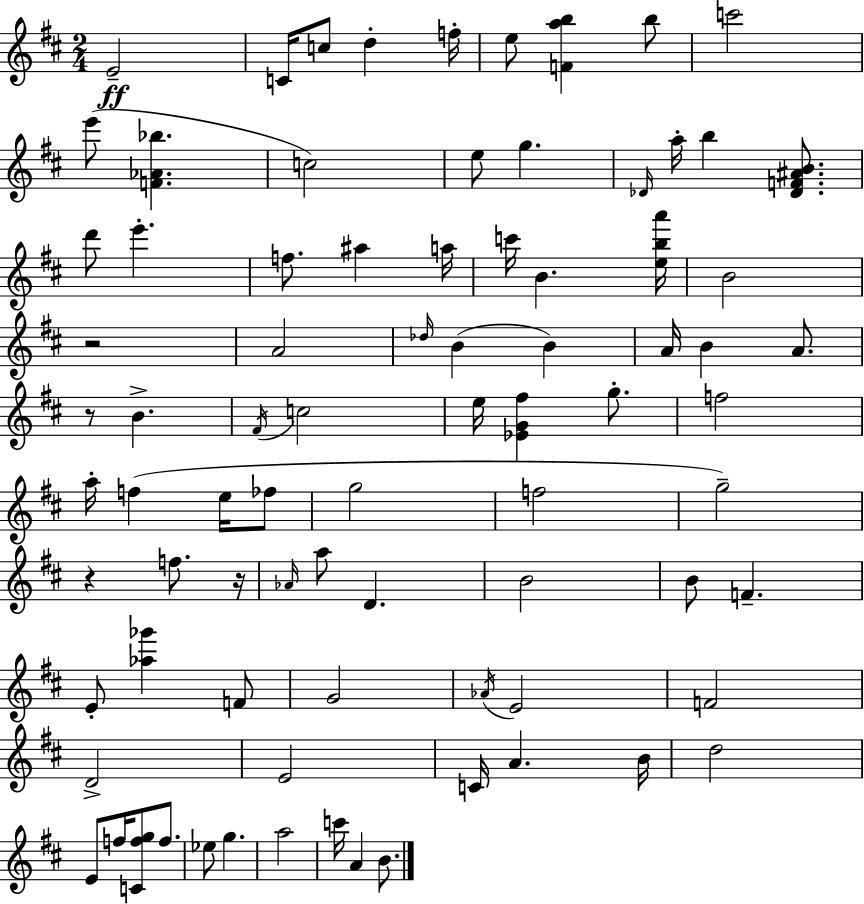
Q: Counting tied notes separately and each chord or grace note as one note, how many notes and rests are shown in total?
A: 82